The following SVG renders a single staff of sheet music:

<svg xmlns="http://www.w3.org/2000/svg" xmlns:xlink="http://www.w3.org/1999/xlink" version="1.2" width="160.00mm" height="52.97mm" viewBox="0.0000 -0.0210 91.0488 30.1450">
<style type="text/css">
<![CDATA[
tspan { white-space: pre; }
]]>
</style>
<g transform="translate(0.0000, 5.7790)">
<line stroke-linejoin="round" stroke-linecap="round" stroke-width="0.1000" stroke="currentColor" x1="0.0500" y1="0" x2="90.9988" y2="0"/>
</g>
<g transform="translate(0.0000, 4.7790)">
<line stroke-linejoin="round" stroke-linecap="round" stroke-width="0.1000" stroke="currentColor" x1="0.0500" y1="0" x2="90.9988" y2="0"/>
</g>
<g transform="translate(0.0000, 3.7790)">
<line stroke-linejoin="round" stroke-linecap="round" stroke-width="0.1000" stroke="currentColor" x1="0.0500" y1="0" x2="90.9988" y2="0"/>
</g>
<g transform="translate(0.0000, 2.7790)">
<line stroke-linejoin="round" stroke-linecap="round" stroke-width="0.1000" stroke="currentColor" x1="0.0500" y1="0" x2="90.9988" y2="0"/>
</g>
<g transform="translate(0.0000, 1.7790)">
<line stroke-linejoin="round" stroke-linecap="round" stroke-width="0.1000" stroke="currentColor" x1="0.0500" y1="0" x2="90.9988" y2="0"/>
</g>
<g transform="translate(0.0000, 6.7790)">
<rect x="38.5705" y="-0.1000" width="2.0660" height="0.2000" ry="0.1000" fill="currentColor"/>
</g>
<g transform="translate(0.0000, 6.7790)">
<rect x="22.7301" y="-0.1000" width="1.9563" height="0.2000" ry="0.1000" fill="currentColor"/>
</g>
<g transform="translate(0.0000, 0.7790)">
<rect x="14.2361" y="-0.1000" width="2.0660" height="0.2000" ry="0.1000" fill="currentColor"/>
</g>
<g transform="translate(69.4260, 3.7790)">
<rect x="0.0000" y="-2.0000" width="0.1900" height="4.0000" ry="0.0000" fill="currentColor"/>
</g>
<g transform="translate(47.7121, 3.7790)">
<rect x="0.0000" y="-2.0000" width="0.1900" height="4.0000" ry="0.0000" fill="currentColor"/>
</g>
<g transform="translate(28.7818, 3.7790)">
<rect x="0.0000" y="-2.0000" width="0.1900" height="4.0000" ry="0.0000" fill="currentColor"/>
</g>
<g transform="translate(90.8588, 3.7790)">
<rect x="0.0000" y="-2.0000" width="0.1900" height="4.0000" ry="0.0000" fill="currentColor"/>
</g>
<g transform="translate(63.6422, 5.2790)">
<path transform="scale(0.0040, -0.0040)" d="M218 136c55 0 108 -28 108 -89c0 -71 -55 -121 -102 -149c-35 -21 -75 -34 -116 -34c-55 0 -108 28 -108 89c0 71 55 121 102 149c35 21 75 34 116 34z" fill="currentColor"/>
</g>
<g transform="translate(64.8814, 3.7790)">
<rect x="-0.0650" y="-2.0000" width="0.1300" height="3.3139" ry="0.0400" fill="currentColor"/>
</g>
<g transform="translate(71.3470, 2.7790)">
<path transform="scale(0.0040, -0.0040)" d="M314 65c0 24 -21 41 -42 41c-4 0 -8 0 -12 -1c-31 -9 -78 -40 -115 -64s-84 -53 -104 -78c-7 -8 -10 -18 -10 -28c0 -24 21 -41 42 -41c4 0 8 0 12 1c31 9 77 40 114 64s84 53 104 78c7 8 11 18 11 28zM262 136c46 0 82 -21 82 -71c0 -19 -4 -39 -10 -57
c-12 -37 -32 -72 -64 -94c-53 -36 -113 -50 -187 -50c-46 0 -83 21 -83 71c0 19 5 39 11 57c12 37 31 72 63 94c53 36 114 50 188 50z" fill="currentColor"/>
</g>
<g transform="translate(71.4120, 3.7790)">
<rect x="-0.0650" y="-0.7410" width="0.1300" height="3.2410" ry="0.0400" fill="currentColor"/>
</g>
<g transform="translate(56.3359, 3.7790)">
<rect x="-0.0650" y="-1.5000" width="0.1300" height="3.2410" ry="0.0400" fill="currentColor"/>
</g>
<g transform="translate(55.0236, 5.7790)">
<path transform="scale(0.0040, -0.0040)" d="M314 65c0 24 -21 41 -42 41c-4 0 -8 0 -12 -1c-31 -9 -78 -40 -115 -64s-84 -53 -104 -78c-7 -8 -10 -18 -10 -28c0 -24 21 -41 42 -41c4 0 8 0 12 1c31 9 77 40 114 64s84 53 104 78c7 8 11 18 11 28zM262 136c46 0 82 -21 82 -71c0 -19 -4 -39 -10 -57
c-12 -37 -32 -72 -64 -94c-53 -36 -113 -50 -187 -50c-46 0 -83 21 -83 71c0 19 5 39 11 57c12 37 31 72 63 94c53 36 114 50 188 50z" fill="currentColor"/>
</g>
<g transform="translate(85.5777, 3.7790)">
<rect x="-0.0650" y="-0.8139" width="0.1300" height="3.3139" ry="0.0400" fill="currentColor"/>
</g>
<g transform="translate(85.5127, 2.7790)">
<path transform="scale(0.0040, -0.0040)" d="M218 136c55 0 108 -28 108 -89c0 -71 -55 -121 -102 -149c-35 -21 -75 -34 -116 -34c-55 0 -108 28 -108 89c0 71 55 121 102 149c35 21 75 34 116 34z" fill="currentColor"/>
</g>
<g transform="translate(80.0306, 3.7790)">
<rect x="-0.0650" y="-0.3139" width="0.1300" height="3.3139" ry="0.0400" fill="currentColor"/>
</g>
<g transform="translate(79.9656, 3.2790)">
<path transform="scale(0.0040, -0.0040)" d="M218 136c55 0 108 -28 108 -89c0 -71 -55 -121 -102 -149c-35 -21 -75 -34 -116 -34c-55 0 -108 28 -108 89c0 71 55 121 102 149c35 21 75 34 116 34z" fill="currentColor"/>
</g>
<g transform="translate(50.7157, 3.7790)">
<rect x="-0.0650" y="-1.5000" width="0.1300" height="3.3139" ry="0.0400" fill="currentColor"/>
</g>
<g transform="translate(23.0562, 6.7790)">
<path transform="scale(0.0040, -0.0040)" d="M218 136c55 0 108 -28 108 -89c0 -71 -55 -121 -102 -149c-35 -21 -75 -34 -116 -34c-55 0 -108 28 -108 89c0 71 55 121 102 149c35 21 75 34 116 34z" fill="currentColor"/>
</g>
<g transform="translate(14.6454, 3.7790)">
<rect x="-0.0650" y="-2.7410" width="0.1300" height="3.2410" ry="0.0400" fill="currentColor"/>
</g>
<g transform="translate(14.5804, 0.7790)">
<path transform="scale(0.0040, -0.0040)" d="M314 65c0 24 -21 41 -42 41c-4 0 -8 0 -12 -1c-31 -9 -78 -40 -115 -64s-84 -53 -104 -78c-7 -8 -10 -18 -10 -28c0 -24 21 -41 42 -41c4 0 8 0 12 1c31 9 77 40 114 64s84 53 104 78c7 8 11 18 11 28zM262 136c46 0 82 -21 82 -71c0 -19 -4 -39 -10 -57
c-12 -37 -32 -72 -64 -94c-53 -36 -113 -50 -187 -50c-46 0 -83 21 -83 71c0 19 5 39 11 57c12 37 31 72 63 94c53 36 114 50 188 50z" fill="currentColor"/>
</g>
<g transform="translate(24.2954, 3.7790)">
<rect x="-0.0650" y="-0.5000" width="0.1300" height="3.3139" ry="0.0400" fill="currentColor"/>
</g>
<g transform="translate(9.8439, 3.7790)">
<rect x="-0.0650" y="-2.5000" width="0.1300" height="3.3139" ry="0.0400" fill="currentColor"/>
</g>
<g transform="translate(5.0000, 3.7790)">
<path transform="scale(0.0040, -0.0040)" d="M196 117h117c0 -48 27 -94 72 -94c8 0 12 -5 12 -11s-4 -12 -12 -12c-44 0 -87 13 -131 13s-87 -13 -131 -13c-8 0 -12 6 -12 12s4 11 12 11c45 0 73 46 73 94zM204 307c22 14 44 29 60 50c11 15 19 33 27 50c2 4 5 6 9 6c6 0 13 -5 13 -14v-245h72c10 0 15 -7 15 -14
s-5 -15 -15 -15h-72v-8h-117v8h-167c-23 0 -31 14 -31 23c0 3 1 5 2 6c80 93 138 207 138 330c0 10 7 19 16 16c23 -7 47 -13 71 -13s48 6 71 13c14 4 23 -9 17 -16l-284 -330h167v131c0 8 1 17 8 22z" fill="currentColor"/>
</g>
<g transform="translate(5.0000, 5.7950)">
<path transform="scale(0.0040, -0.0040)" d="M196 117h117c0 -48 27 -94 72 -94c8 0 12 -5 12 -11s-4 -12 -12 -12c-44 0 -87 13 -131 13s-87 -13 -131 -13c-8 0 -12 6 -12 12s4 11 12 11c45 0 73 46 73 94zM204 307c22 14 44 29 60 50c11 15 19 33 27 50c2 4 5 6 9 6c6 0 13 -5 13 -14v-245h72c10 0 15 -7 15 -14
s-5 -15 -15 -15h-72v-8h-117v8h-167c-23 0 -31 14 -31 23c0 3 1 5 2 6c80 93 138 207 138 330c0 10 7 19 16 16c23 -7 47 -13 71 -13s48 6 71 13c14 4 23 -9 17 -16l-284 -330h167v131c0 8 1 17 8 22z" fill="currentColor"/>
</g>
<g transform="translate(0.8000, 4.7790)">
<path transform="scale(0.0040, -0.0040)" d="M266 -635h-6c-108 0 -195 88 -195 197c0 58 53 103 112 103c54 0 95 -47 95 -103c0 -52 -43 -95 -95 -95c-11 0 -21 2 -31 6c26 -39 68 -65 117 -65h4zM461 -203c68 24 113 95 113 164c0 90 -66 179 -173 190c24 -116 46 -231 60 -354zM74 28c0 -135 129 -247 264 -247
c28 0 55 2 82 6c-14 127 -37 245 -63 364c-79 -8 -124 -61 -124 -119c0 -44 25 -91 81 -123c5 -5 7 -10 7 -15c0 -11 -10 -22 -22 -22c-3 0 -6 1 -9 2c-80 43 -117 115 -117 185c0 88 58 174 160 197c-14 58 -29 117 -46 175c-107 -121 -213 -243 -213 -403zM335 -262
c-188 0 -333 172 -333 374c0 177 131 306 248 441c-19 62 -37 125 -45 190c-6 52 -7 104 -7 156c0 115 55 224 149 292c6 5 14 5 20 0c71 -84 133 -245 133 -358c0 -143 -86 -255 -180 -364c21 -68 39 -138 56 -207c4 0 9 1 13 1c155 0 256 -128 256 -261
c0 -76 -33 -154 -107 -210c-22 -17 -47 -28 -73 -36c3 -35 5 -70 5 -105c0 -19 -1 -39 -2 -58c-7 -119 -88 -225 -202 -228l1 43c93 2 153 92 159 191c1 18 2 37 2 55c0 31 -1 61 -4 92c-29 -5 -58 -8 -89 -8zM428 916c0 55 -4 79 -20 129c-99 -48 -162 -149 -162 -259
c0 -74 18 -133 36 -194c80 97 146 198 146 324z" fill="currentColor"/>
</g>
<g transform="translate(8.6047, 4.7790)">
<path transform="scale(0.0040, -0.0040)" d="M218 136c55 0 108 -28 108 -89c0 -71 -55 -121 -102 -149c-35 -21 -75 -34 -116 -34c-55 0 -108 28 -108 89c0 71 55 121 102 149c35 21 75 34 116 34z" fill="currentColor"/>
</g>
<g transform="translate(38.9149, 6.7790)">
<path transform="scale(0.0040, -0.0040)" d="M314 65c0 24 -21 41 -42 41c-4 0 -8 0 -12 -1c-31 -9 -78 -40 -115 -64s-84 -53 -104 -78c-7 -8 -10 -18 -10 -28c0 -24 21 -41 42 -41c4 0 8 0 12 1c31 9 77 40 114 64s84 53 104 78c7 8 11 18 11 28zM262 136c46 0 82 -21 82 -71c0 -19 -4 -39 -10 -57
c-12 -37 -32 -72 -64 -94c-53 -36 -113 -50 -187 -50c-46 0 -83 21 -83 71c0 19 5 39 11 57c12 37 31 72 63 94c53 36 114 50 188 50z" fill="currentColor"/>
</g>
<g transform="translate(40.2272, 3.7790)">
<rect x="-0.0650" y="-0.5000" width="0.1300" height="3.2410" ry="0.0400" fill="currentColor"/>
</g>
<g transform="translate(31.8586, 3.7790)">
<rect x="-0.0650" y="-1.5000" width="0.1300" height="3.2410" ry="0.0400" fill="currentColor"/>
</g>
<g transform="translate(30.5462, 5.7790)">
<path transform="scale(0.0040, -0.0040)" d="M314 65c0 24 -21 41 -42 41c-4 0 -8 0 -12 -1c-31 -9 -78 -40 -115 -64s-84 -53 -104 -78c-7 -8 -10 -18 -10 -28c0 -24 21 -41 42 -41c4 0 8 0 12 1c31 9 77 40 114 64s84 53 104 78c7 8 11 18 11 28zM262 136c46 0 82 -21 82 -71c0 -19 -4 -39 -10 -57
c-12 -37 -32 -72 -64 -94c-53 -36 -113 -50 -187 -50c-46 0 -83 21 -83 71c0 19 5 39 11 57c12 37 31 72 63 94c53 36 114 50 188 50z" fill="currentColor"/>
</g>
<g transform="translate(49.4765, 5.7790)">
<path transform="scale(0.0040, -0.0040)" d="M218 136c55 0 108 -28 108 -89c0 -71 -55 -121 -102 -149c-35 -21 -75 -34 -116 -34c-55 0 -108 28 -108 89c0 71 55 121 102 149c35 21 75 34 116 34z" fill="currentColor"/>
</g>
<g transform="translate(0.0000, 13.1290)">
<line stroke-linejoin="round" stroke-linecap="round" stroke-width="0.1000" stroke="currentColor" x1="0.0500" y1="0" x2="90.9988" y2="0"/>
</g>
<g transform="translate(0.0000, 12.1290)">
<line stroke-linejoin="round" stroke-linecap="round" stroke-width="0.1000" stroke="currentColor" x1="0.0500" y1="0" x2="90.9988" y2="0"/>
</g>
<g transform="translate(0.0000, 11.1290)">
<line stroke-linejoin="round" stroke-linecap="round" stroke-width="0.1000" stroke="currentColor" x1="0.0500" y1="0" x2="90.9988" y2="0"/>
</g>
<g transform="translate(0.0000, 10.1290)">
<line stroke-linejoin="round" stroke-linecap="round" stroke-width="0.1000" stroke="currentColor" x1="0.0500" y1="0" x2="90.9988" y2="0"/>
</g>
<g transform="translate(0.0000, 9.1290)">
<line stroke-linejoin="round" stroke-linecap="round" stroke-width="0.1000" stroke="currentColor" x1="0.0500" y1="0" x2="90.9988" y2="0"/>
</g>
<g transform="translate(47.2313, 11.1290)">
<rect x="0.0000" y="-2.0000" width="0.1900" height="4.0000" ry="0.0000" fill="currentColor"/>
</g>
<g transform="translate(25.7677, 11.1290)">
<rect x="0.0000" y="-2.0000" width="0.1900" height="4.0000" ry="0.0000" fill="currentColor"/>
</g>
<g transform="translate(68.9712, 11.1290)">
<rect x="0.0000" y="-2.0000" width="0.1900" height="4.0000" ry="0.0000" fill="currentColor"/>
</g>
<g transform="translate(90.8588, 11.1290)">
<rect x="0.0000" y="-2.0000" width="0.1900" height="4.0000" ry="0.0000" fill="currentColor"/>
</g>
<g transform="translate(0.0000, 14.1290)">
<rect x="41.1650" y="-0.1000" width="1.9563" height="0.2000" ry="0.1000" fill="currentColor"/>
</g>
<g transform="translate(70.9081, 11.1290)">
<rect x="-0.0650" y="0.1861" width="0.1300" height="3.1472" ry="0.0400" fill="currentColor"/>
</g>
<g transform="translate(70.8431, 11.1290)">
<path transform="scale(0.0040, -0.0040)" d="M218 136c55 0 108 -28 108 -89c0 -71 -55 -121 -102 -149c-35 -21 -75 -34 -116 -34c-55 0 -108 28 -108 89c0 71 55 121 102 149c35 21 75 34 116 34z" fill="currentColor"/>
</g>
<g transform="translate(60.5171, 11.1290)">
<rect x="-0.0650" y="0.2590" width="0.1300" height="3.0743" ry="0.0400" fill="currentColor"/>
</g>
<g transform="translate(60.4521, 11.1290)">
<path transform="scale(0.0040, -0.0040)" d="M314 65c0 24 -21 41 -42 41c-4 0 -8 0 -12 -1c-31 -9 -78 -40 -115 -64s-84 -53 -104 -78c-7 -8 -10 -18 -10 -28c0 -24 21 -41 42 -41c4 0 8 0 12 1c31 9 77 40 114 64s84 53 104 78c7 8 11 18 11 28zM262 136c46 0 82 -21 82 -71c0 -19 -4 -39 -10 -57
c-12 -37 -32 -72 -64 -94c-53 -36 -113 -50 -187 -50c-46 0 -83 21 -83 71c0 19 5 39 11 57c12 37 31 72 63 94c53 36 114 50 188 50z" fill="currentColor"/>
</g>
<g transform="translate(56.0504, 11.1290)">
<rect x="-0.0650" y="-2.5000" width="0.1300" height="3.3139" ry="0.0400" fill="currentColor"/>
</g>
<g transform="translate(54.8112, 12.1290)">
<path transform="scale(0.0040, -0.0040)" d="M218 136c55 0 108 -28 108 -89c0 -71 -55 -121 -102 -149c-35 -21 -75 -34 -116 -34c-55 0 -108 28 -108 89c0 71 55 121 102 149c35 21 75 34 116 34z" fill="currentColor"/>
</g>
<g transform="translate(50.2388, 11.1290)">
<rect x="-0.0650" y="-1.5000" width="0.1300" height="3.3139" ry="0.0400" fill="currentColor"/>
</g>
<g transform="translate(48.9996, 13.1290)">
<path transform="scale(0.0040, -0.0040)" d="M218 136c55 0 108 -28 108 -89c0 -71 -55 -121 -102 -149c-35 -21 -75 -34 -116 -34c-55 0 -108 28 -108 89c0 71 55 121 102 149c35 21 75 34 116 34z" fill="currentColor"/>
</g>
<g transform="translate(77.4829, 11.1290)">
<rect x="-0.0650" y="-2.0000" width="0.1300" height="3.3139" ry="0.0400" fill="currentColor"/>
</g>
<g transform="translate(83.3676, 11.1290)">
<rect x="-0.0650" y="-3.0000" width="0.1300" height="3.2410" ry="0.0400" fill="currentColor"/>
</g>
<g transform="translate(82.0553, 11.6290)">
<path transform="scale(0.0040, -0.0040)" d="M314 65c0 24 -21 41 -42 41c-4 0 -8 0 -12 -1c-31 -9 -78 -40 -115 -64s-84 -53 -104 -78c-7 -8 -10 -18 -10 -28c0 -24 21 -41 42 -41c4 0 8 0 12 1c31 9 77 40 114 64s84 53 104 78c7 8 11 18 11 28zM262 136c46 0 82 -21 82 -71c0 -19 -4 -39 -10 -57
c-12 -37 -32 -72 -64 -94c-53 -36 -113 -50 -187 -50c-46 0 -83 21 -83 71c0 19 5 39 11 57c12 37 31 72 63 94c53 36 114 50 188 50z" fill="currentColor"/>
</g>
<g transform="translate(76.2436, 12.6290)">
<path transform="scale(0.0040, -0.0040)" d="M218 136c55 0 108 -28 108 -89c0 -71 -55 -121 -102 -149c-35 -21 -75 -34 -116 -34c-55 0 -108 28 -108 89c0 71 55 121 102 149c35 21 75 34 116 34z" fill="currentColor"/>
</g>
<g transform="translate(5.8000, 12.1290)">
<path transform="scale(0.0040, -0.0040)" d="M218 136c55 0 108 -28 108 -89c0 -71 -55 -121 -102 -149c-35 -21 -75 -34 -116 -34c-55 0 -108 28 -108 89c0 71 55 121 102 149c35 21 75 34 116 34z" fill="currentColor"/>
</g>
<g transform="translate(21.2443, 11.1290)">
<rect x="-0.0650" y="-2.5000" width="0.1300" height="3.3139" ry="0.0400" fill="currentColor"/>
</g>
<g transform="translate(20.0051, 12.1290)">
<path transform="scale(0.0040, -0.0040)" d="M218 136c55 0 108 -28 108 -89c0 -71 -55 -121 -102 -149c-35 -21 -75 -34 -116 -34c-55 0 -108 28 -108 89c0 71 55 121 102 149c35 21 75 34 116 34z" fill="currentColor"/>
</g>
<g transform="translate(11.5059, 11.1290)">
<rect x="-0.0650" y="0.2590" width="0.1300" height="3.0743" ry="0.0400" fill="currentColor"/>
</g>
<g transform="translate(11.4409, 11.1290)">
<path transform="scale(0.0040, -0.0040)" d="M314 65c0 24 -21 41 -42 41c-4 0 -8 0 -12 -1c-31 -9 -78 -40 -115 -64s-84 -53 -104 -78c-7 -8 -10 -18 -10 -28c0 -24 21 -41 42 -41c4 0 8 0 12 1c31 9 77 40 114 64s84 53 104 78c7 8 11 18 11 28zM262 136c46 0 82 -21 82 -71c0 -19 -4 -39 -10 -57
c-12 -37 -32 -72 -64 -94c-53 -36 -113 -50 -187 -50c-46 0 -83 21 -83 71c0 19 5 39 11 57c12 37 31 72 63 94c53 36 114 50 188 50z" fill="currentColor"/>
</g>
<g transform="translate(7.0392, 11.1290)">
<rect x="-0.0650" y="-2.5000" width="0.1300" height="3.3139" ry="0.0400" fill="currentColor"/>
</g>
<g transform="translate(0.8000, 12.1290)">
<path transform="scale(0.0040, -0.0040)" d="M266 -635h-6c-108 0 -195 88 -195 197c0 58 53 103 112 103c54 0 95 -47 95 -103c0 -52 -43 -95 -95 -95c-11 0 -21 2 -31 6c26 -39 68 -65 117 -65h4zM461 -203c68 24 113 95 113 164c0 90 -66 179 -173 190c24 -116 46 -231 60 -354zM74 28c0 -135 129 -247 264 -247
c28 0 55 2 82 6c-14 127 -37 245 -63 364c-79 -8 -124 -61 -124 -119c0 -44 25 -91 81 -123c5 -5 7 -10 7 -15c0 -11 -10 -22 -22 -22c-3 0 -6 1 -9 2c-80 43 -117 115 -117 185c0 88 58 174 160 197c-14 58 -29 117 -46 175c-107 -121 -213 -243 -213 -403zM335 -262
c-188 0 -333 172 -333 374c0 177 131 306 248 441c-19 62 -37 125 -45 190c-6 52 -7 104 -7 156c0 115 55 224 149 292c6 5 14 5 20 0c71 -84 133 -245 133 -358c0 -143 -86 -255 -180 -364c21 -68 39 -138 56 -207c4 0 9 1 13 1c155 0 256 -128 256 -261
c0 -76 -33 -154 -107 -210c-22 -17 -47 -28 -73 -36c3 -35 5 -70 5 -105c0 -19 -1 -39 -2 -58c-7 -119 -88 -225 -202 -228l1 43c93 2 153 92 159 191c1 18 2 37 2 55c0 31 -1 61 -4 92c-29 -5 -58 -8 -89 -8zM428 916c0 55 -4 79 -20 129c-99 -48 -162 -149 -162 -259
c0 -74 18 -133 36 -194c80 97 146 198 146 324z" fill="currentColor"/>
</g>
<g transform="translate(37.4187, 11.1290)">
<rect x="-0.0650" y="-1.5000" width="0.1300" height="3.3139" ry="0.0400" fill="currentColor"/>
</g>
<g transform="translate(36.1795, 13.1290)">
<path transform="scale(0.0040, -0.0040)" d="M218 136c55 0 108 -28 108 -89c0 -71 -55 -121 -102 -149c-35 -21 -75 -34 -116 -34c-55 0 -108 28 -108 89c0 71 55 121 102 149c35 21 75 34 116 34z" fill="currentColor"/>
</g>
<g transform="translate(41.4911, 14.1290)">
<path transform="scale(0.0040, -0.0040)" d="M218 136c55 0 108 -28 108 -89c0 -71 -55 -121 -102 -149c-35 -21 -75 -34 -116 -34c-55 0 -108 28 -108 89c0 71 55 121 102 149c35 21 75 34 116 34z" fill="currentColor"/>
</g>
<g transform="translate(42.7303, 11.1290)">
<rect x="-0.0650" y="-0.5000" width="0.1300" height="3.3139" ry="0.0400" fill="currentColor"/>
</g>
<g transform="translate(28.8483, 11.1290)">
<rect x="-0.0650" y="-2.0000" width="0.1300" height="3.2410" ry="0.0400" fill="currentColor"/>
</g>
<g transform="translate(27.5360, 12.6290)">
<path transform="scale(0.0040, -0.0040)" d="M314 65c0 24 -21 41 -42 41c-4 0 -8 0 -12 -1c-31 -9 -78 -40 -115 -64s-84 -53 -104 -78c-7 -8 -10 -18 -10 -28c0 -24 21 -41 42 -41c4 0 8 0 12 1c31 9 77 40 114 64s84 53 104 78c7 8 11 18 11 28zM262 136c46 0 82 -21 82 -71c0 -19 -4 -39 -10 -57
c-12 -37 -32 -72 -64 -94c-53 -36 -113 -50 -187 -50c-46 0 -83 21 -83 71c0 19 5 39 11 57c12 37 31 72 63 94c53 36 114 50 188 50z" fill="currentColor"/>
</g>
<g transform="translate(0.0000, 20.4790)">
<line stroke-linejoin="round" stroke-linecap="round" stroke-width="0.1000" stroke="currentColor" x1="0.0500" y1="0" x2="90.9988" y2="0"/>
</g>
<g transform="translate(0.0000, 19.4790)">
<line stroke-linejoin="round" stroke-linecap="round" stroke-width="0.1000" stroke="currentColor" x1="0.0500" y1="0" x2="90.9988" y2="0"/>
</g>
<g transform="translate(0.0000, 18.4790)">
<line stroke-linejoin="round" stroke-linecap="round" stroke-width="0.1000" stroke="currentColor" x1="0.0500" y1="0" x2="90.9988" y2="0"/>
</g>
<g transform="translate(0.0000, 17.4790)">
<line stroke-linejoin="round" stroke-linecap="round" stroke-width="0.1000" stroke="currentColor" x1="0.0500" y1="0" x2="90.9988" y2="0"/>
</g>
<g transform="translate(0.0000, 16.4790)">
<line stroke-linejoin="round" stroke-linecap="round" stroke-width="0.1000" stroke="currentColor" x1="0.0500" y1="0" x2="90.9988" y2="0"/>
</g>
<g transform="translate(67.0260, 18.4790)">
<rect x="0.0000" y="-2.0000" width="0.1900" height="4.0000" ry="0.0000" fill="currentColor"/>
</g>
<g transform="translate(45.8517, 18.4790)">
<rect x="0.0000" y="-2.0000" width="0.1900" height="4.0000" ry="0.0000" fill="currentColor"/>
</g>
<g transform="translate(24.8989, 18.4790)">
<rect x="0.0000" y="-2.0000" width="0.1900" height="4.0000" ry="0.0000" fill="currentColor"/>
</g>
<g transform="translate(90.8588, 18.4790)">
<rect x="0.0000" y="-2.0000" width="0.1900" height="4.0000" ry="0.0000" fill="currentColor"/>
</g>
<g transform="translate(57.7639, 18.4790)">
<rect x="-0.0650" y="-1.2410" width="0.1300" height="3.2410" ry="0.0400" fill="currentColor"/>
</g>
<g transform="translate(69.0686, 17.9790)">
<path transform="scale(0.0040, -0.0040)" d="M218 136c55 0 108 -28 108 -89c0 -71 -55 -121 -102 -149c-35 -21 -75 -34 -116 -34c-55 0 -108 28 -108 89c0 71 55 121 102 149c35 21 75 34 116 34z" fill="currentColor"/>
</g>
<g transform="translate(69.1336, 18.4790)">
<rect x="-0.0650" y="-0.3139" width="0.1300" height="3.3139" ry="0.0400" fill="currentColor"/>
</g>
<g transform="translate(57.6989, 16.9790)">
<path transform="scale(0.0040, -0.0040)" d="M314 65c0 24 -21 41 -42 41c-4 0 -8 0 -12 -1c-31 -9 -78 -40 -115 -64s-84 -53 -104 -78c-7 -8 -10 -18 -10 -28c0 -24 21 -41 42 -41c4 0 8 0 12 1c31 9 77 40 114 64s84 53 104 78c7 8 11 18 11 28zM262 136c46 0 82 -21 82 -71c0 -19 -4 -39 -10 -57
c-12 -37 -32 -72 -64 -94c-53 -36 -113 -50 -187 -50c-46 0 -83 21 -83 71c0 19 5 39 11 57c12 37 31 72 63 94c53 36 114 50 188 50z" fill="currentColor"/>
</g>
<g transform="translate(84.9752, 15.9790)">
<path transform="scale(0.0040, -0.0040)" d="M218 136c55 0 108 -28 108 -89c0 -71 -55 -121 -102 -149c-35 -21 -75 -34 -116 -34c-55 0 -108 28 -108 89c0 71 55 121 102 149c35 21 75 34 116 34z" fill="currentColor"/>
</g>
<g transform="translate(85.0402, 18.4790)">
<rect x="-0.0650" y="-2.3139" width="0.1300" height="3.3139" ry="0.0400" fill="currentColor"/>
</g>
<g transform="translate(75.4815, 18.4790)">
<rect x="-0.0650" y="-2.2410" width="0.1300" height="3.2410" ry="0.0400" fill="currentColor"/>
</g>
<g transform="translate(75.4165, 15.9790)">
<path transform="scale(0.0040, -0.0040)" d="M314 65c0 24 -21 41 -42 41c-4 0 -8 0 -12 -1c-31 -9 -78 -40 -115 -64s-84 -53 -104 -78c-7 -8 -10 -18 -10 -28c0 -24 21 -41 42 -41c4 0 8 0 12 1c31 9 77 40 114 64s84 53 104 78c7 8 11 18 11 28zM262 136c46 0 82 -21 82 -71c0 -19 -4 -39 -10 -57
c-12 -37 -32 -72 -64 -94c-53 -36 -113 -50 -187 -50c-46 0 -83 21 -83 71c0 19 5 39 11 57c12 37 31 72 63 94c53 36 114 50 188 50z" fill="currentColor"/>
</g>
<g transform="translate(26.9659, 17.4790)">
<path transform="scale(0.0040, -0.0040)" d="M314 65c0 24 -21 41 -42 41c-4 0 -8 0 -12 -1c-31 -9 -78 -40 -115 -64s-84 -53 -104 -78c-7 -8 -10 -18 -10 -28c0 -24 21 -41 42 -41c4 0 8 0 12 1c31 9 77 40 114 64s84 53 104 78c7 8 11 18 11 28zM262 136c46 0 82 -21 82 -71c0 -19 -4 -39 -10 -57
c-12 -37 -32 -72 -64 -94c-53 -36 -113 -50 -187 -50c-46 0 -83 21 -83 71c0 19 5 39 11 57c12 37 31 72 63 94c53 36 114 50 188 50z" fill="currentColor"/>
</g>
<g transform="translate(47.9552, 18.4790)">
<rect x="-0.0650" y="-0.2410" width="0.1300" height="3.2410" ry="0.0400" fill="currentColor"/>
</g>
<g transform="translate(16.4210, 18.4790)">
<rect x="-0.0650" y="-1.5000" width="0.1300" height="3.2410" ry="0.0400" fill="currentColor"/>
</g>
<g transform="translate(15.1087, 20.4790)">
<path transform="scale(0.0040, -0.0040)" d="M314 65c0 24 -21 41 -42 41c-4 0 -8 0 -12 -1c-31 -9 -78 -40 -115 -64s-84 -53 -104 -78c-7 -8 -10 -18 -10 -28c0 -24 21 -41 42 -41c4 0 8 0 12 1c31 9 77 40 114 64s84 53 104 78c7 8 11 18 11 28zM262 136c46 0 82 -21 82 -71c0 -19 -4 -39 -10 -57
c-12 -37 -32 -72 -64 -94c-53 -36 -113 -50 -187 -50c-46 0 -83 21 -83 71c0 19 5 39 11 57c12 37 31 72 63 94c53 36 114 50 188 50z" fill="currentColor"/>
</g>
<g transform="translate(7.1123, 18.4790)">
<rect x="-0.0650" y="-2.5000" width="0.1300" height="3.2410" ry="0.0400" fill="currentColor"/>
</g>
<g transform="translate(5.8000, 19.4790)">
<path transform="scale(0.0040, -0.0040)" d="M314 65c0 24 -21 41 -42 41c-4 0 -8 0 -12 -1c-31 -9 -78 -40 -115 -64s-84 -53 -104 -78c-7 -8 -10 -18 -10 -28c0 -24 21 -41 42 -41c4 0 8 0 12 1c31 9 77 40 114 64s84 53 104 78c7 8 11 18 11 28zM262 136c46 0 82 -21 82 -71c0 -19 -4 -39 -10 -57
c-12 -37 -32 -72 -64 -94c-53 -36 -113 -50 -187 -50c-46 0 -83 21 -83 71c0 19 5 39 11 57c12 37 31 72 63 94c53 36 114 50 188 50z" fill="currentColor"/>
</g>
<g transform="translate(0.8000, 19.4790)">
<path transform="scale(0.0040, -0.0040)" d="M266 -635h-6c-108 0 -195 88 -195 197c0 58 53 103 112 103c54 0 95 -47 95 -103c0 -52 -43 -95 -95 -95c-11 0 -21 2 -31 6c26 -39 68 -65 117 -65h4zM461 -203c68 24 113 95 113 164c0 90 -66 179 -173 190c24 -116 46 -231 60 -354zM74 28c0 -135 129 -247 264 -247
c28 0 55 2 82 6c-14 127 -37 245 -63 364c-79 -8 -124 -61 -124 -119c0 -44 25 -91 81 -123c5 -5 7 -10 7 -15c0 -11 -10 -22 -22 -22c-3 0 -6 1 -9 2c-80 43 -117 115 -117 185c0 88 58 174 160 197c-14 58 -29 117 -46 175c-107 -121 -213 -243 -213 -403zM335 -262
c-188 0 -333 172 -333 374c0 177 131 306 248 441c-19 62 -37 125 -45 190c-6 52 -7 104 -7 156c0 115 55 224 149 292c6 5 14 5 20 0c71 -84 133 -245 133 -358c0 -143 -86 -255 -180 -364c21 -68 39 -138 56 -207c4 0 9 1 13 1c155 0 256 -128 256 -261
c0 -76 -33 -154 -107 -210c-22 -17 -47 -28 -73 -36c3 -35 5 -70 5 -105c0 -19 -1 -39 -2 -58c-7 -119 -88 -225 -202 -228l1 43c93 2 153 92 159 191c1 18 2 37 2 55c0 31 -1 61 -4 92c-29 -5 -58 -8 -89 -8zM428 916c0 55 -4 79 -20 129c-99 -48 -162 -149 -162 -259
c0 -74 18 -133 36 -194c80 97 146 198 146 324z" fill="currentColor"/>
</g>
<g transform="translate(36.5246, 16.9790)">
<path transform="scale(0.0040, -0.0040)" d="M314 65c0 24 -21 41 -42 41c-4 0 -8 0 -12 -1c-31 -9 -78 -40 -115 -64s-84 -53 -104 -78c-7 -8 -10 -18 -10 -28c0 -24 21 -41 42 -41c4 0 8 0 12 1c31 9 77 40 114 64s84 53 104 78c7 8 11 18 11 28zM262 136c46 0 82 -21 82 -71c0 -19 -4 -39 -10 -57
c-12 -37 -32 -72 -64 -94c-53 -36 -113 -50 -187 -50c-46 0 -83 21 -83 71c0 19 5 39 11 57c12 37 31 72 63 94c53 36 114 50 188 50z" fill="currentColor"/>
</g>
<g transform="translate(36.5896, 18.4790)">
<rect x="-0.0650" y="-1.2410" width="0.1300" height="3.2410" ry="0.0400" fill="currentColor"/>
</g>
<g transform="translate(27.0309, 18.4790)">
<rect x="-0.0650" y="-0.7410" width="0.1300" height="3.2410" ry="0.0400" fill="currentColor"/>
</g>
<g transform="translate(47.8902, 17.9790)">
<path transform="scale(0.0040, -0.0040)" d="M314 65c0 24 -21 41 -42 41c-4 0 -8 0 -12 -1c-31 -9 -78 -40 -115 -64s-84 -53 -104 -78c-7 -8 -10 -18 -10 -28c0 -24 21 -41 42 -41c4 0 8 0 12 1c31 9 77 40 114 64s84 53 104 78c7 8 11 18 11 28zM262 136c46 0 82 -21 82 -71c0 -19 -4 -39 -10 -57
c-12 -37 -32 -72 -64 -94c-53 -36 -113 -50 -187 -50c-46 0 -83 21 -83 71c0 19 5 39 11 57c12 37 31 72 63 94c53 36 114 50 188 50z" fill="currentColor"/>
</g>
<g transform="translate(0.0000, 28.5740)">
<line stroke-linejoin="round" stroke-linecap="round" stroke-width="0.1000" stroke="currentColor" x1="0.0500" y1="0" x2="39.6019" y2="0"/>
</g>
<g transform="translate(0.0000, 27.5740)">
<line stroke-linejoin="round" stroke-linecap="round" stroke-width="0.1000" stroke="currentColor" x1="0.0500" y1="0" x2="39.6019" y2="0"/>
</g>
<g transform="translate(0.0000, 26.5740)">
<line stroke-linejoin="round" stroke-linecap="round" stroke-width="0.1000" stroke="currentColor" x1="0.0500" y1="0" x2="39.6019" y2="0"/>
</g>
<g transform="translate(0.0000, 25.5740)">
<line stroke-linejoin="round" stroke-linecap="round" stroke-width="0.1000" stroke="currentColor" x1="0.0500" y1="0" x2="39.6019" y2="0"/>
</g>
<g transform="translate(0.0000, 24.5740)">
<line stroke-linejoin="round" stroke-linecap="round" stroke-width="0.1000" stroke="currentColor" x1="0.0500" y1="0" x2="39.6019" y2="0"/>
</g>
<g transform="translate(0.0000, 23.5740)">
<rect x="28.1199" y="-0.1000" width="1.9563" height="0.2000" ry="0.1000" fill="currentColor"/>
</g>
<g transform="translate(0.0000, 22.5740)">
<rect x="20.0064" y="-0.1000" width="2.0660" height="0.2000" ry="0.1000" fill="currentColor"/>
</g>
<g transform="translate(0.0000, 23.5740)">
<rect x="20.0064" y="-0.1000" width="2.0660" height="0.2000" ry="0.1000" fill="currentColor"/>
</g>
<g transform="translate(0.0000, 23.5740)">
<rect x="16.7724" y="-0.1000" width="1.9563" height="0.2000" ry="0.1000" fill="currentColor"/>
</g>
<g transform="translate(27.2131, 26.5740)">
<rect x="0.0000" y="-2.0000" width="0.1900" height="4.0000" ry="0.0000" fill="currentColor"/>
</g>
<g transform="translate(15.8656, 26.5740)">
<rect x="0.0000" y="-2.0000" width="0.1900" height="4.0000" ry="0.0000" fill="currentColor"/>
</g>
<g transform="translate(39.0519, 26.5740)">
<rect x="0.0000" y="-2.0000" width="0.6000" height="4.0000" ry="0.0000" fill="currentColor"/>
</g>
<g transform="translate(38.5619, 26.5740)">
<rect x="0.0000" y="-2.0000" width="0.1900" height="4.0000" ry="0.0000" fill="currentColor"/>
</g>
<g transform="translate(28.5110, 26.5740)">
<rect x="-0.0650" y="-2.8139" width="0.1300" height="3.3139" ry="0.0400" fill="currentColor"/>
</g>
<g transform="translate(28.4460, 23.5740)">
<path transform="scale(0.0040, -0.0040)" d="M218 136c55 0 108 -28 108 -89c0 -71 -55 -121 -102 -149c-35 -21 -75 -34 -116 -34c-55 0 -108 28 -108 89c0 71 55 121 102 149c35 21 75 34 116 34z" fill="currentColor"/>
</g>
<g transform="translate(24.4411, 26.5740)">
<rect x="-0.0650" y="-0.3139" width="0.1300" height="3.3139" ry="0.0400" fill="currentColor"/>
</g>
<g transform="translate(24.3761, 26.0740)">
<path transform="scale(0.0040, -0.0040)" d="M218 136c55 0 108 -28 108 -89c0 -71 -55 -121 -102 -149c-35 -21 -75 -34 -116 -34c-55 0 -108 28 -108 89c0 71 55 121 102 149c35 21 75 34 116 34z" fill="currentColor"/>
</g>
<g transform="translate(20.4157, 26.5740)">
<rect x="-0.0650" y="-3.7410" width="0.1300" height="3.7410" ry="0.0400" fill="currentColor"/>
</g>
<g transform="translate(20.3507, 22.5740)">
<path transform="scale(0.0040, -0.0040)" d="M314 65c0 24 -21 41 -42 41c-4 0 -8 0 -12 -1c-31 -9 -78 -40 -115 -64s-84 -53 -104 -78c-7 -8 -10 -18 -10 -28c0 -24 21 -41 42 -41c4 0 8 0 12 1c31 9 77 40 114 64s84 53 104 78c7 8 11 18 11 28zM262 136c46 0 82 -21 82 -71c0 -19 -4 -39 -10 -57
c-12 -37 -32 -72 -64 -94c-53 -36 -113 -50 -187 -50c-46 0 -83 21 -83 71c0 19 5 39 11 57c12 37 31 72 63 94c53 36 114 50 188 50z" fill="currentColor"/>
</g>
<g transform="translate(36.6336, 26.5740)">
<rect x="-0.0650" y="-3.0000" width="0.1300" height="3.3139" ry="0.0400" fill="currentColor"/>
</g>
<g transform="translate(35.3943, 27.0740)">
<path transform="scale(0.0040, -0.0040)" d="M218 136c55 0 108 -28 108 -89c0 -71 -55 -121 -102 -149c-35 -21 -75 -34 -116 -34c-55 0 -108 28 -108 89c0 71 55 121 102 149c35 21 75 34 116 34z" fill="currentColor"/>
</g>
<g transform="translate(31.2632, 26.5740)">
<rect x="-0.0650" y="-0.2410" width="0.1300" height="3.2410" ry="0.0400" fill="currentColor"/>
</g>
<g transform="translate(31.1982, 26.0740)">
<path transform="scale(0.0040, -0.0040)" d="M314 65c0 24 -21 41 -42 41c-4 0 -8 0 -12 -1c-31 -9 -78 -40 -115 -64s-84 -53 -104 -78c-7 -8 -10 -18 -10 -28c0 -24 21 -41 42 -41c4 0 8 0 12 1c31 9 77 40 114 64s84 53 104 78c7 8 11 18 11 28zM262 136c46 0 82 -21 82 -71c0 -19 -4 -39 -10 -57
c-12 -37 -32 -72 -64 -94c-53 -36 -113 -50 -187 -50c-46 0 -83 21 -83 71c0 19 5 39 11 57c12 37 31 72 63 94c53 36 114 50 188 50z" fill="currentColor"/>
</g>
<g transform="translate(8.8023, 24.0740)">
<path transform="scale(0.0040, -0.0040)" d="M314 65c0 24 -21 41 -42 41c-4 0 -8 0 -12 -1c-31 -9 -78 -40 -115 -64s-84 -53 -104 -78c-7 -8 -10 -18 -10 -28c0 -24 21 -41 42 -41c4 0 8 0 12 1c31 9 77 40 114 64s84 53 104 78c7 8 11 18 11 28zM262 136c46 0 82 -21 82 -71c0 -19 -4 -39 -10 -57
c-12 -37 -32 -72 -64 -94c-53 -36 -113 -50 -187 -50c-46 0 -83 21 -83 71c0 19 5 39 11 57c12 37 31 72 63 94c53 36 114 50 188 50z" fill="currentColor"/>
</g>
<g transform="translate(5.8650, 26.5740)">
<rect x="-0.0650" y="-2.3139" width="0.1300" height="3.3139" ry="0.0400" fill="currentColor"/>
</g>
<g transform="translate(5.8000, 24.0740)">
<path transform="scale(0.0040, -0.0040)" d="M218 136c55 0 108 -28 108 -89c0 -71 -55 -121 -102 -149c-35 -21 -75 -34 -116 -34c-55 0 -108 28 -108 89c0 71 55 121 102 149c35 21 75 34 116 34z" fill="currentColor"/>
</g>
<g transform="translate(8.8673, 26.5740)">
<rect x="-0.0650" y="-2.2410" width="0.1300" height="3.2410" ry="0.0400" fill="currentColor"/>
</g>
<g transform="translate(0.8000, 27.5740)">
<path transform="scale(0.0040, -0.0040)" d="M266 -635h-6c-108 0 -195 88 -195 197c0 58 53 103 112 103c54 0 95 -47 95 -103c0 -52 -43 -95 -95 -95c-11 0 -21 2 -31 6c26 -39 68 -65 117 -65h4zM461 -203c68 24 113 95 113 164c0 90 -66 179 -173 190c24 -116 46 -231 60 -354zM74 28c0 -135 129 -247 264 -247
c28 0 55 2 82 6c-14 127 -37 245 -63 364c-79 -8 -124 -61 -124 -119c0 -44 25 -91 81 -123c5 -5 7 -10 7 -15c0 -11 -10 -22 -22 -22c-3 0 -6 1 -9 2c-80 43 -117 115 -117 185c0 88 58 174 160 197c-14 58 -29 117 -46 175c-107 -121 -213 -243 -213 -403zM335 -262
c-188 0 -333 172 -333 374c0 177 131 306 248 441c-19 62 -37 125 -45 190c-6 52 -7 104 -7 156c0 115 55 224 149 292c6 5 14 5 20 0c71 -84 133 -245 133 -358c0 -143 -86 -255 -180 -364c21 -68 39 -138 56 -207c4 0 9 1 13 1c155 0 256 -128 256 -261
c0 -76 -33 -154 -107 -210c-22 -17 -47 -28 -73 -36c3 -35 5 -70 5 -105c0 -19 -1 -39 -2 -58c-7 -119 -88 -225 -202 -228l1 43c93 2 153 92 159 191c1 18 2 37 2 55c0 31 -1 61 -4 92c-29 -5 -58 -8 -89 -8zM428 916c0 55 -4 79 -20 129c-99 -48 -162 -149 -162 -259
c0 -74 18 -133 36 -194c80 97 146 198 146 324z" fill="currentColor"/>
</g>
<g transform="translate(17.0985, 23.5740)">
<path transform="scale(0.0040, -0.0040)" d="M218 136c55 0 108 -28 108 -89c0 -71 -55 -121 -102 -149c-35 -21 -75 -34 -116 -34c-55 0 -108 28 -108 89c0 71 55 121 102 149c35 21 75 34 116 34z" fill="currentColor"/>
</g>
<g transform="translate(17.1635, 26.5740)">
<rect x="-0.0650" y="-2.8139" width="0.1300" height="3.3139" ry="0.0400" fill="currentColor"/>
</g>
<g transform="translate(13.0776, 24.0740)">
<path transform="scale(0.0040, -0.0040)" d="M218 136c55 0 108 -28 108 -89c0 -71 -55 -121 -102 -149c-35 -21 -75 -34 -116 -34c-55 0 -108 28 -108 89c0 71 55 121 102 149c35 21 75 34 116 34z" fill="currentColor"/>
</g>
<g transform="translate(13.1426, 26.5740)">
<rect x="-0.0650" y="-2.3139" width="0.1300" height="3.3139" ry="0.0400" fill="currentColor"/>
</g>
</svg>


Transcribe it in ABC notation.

X:1
T:
M:4/4
L:1/8
K:C
G2 a4 C2 | E4 C4 | E2 E4 F2 | d4 c2 d2 |
G2 B4 G2 | F4 E2 C2 | E2 G2 B4 | B2 F2 A4 |
G4 E4 | d4 e4 | c4 e4 | c2 g4 g2 |
g2 g4 g2 | a2 c'4 c2 | a2 c4 A2 |]